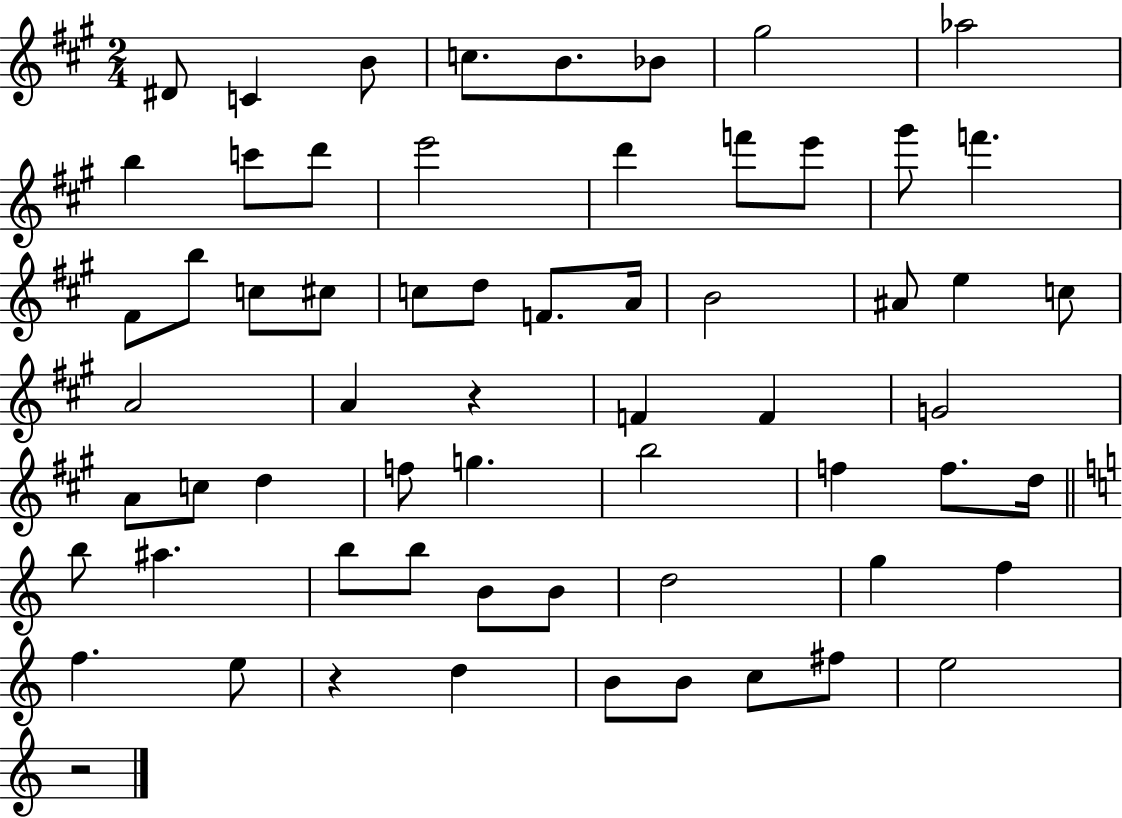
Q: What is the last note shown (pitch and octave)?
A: E5